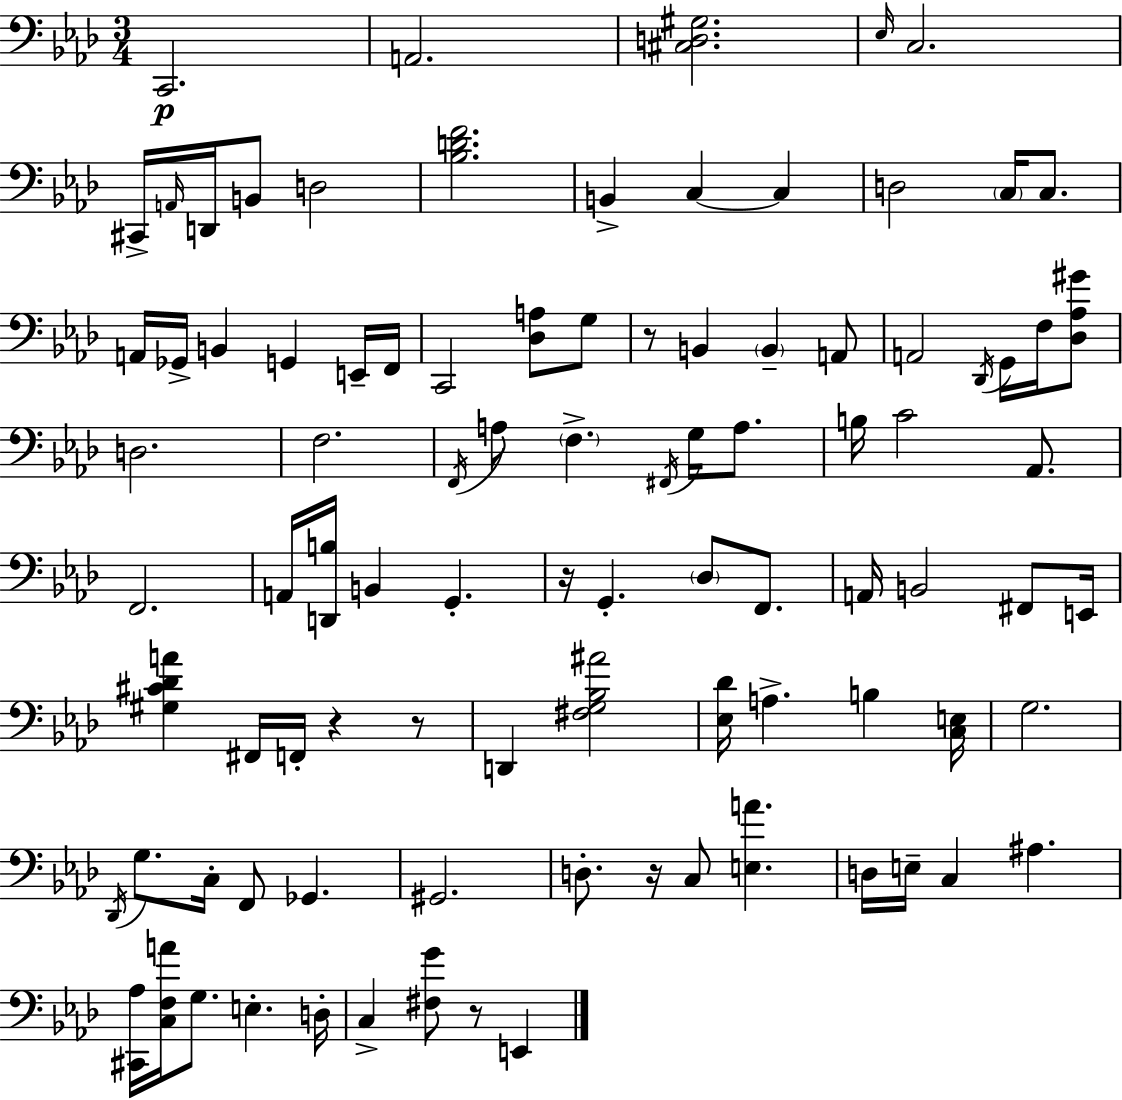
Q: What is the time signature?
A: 3/4